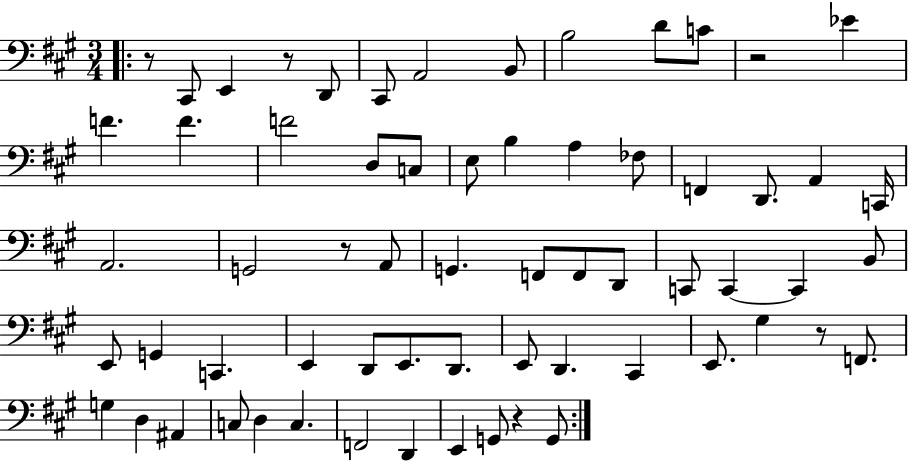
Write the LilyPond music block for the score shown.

{
  \clef bass
  \numericTimeSignature
  \time 3/4
  \key a \major
  \repeat volta 2 { \bar ".|:" r8 cis,8 e,4 r8 d,8 | cis,8 a,2 b,8 | b2 d'8 c'8 | r2 ees'4 | \break f'4. f'4. | f'2 d8 c8 | e8 b4 a4 fes8 | f,4 d,8. a,4 c,16 | \break a,2. | g,2 r8 a,8 | g,4. f,8 f,8 d,8 | c,8 c,4~ c,4 b,8 | \break e,8 g,4 c,4. | e,4 d,8 e,8. d,8. | e,8 d,4. cis,4 | e,8. gis4 r8 f,8. | \break g4 d4 ais,4 | c8 d4 c4. | f,2 d,4 | e,4 g,8 r4 g,8 | \break }
}